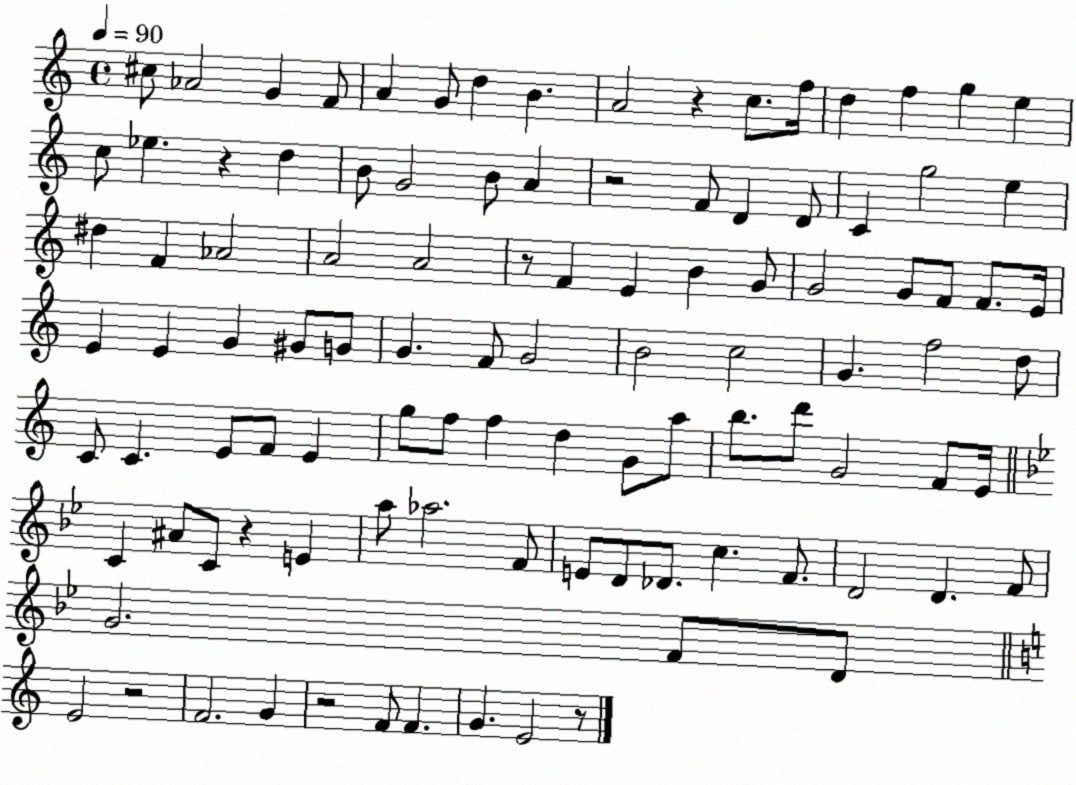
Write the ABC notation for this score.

X:1
T:
M:C
L:1/8
Q:1/4=90
K:C
^c _A4 G2 F | A2 G d2 B3 | A4 z2 c3/2 f/2 | d2 f2 g2 e2 |
c _e3 z2 d2 | B G4 B A2 | z4 F D2 D | C2 g4 e2 |
^d2 F2 _A4 | A4 A4 | z F2 E2 B2 G | G4 G F F3/2 E/2 |
E2 E2 G2 ^G =G | G3 F G4 | B4 c4 | G3 f4 d |
C C3 E F E2 | g f f2 d2 G a | b3/2 d' G4 F E/2 ||
K:Bb
C2 ^A C z2 =E2 | a _a6 F | =E D _D3/2 c3 F3/2 | D4 D3 F |
G6 F D ||
K:C
E4 z4 | F6 G2 | z4 F F3 | G3 E4 z |]